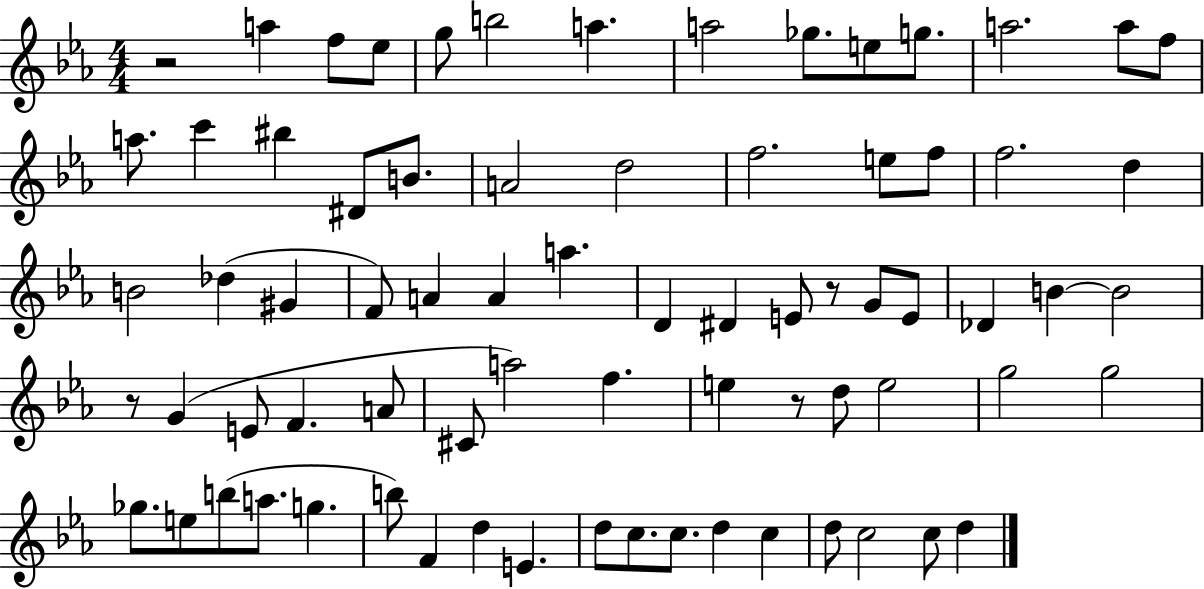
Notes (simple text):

R/h A5/q F5/e Eb5/e G5/e B5/h A5/q. A5/h Gb5/e. E5/e G5/e. A5/h. A5/e F5/e A5/e. C6/q B#5/q D#4/e B4/e. A4/h D5/h F5/h. E5/e F5/e F5/h. D5/q B4/h Db5/q G#4/q F4/e A4/q A4/q A5/q. D4/q D#4/q E4/e R/e G4/e E4/e Db4/q B4/q B4/h R/e G4/q E4/e F4/q. A4/e C#4/e A5/h F5/q. E5/q R/e D5/e E5/h G5/h G5/h Gb5/e. E5/e B5/e A5/e. G5/q. B5/e F4/q D5/q E4/q. D5/e C5/e. C5/e. D5/q C5/q D5/e C5/h C5/e D5/q